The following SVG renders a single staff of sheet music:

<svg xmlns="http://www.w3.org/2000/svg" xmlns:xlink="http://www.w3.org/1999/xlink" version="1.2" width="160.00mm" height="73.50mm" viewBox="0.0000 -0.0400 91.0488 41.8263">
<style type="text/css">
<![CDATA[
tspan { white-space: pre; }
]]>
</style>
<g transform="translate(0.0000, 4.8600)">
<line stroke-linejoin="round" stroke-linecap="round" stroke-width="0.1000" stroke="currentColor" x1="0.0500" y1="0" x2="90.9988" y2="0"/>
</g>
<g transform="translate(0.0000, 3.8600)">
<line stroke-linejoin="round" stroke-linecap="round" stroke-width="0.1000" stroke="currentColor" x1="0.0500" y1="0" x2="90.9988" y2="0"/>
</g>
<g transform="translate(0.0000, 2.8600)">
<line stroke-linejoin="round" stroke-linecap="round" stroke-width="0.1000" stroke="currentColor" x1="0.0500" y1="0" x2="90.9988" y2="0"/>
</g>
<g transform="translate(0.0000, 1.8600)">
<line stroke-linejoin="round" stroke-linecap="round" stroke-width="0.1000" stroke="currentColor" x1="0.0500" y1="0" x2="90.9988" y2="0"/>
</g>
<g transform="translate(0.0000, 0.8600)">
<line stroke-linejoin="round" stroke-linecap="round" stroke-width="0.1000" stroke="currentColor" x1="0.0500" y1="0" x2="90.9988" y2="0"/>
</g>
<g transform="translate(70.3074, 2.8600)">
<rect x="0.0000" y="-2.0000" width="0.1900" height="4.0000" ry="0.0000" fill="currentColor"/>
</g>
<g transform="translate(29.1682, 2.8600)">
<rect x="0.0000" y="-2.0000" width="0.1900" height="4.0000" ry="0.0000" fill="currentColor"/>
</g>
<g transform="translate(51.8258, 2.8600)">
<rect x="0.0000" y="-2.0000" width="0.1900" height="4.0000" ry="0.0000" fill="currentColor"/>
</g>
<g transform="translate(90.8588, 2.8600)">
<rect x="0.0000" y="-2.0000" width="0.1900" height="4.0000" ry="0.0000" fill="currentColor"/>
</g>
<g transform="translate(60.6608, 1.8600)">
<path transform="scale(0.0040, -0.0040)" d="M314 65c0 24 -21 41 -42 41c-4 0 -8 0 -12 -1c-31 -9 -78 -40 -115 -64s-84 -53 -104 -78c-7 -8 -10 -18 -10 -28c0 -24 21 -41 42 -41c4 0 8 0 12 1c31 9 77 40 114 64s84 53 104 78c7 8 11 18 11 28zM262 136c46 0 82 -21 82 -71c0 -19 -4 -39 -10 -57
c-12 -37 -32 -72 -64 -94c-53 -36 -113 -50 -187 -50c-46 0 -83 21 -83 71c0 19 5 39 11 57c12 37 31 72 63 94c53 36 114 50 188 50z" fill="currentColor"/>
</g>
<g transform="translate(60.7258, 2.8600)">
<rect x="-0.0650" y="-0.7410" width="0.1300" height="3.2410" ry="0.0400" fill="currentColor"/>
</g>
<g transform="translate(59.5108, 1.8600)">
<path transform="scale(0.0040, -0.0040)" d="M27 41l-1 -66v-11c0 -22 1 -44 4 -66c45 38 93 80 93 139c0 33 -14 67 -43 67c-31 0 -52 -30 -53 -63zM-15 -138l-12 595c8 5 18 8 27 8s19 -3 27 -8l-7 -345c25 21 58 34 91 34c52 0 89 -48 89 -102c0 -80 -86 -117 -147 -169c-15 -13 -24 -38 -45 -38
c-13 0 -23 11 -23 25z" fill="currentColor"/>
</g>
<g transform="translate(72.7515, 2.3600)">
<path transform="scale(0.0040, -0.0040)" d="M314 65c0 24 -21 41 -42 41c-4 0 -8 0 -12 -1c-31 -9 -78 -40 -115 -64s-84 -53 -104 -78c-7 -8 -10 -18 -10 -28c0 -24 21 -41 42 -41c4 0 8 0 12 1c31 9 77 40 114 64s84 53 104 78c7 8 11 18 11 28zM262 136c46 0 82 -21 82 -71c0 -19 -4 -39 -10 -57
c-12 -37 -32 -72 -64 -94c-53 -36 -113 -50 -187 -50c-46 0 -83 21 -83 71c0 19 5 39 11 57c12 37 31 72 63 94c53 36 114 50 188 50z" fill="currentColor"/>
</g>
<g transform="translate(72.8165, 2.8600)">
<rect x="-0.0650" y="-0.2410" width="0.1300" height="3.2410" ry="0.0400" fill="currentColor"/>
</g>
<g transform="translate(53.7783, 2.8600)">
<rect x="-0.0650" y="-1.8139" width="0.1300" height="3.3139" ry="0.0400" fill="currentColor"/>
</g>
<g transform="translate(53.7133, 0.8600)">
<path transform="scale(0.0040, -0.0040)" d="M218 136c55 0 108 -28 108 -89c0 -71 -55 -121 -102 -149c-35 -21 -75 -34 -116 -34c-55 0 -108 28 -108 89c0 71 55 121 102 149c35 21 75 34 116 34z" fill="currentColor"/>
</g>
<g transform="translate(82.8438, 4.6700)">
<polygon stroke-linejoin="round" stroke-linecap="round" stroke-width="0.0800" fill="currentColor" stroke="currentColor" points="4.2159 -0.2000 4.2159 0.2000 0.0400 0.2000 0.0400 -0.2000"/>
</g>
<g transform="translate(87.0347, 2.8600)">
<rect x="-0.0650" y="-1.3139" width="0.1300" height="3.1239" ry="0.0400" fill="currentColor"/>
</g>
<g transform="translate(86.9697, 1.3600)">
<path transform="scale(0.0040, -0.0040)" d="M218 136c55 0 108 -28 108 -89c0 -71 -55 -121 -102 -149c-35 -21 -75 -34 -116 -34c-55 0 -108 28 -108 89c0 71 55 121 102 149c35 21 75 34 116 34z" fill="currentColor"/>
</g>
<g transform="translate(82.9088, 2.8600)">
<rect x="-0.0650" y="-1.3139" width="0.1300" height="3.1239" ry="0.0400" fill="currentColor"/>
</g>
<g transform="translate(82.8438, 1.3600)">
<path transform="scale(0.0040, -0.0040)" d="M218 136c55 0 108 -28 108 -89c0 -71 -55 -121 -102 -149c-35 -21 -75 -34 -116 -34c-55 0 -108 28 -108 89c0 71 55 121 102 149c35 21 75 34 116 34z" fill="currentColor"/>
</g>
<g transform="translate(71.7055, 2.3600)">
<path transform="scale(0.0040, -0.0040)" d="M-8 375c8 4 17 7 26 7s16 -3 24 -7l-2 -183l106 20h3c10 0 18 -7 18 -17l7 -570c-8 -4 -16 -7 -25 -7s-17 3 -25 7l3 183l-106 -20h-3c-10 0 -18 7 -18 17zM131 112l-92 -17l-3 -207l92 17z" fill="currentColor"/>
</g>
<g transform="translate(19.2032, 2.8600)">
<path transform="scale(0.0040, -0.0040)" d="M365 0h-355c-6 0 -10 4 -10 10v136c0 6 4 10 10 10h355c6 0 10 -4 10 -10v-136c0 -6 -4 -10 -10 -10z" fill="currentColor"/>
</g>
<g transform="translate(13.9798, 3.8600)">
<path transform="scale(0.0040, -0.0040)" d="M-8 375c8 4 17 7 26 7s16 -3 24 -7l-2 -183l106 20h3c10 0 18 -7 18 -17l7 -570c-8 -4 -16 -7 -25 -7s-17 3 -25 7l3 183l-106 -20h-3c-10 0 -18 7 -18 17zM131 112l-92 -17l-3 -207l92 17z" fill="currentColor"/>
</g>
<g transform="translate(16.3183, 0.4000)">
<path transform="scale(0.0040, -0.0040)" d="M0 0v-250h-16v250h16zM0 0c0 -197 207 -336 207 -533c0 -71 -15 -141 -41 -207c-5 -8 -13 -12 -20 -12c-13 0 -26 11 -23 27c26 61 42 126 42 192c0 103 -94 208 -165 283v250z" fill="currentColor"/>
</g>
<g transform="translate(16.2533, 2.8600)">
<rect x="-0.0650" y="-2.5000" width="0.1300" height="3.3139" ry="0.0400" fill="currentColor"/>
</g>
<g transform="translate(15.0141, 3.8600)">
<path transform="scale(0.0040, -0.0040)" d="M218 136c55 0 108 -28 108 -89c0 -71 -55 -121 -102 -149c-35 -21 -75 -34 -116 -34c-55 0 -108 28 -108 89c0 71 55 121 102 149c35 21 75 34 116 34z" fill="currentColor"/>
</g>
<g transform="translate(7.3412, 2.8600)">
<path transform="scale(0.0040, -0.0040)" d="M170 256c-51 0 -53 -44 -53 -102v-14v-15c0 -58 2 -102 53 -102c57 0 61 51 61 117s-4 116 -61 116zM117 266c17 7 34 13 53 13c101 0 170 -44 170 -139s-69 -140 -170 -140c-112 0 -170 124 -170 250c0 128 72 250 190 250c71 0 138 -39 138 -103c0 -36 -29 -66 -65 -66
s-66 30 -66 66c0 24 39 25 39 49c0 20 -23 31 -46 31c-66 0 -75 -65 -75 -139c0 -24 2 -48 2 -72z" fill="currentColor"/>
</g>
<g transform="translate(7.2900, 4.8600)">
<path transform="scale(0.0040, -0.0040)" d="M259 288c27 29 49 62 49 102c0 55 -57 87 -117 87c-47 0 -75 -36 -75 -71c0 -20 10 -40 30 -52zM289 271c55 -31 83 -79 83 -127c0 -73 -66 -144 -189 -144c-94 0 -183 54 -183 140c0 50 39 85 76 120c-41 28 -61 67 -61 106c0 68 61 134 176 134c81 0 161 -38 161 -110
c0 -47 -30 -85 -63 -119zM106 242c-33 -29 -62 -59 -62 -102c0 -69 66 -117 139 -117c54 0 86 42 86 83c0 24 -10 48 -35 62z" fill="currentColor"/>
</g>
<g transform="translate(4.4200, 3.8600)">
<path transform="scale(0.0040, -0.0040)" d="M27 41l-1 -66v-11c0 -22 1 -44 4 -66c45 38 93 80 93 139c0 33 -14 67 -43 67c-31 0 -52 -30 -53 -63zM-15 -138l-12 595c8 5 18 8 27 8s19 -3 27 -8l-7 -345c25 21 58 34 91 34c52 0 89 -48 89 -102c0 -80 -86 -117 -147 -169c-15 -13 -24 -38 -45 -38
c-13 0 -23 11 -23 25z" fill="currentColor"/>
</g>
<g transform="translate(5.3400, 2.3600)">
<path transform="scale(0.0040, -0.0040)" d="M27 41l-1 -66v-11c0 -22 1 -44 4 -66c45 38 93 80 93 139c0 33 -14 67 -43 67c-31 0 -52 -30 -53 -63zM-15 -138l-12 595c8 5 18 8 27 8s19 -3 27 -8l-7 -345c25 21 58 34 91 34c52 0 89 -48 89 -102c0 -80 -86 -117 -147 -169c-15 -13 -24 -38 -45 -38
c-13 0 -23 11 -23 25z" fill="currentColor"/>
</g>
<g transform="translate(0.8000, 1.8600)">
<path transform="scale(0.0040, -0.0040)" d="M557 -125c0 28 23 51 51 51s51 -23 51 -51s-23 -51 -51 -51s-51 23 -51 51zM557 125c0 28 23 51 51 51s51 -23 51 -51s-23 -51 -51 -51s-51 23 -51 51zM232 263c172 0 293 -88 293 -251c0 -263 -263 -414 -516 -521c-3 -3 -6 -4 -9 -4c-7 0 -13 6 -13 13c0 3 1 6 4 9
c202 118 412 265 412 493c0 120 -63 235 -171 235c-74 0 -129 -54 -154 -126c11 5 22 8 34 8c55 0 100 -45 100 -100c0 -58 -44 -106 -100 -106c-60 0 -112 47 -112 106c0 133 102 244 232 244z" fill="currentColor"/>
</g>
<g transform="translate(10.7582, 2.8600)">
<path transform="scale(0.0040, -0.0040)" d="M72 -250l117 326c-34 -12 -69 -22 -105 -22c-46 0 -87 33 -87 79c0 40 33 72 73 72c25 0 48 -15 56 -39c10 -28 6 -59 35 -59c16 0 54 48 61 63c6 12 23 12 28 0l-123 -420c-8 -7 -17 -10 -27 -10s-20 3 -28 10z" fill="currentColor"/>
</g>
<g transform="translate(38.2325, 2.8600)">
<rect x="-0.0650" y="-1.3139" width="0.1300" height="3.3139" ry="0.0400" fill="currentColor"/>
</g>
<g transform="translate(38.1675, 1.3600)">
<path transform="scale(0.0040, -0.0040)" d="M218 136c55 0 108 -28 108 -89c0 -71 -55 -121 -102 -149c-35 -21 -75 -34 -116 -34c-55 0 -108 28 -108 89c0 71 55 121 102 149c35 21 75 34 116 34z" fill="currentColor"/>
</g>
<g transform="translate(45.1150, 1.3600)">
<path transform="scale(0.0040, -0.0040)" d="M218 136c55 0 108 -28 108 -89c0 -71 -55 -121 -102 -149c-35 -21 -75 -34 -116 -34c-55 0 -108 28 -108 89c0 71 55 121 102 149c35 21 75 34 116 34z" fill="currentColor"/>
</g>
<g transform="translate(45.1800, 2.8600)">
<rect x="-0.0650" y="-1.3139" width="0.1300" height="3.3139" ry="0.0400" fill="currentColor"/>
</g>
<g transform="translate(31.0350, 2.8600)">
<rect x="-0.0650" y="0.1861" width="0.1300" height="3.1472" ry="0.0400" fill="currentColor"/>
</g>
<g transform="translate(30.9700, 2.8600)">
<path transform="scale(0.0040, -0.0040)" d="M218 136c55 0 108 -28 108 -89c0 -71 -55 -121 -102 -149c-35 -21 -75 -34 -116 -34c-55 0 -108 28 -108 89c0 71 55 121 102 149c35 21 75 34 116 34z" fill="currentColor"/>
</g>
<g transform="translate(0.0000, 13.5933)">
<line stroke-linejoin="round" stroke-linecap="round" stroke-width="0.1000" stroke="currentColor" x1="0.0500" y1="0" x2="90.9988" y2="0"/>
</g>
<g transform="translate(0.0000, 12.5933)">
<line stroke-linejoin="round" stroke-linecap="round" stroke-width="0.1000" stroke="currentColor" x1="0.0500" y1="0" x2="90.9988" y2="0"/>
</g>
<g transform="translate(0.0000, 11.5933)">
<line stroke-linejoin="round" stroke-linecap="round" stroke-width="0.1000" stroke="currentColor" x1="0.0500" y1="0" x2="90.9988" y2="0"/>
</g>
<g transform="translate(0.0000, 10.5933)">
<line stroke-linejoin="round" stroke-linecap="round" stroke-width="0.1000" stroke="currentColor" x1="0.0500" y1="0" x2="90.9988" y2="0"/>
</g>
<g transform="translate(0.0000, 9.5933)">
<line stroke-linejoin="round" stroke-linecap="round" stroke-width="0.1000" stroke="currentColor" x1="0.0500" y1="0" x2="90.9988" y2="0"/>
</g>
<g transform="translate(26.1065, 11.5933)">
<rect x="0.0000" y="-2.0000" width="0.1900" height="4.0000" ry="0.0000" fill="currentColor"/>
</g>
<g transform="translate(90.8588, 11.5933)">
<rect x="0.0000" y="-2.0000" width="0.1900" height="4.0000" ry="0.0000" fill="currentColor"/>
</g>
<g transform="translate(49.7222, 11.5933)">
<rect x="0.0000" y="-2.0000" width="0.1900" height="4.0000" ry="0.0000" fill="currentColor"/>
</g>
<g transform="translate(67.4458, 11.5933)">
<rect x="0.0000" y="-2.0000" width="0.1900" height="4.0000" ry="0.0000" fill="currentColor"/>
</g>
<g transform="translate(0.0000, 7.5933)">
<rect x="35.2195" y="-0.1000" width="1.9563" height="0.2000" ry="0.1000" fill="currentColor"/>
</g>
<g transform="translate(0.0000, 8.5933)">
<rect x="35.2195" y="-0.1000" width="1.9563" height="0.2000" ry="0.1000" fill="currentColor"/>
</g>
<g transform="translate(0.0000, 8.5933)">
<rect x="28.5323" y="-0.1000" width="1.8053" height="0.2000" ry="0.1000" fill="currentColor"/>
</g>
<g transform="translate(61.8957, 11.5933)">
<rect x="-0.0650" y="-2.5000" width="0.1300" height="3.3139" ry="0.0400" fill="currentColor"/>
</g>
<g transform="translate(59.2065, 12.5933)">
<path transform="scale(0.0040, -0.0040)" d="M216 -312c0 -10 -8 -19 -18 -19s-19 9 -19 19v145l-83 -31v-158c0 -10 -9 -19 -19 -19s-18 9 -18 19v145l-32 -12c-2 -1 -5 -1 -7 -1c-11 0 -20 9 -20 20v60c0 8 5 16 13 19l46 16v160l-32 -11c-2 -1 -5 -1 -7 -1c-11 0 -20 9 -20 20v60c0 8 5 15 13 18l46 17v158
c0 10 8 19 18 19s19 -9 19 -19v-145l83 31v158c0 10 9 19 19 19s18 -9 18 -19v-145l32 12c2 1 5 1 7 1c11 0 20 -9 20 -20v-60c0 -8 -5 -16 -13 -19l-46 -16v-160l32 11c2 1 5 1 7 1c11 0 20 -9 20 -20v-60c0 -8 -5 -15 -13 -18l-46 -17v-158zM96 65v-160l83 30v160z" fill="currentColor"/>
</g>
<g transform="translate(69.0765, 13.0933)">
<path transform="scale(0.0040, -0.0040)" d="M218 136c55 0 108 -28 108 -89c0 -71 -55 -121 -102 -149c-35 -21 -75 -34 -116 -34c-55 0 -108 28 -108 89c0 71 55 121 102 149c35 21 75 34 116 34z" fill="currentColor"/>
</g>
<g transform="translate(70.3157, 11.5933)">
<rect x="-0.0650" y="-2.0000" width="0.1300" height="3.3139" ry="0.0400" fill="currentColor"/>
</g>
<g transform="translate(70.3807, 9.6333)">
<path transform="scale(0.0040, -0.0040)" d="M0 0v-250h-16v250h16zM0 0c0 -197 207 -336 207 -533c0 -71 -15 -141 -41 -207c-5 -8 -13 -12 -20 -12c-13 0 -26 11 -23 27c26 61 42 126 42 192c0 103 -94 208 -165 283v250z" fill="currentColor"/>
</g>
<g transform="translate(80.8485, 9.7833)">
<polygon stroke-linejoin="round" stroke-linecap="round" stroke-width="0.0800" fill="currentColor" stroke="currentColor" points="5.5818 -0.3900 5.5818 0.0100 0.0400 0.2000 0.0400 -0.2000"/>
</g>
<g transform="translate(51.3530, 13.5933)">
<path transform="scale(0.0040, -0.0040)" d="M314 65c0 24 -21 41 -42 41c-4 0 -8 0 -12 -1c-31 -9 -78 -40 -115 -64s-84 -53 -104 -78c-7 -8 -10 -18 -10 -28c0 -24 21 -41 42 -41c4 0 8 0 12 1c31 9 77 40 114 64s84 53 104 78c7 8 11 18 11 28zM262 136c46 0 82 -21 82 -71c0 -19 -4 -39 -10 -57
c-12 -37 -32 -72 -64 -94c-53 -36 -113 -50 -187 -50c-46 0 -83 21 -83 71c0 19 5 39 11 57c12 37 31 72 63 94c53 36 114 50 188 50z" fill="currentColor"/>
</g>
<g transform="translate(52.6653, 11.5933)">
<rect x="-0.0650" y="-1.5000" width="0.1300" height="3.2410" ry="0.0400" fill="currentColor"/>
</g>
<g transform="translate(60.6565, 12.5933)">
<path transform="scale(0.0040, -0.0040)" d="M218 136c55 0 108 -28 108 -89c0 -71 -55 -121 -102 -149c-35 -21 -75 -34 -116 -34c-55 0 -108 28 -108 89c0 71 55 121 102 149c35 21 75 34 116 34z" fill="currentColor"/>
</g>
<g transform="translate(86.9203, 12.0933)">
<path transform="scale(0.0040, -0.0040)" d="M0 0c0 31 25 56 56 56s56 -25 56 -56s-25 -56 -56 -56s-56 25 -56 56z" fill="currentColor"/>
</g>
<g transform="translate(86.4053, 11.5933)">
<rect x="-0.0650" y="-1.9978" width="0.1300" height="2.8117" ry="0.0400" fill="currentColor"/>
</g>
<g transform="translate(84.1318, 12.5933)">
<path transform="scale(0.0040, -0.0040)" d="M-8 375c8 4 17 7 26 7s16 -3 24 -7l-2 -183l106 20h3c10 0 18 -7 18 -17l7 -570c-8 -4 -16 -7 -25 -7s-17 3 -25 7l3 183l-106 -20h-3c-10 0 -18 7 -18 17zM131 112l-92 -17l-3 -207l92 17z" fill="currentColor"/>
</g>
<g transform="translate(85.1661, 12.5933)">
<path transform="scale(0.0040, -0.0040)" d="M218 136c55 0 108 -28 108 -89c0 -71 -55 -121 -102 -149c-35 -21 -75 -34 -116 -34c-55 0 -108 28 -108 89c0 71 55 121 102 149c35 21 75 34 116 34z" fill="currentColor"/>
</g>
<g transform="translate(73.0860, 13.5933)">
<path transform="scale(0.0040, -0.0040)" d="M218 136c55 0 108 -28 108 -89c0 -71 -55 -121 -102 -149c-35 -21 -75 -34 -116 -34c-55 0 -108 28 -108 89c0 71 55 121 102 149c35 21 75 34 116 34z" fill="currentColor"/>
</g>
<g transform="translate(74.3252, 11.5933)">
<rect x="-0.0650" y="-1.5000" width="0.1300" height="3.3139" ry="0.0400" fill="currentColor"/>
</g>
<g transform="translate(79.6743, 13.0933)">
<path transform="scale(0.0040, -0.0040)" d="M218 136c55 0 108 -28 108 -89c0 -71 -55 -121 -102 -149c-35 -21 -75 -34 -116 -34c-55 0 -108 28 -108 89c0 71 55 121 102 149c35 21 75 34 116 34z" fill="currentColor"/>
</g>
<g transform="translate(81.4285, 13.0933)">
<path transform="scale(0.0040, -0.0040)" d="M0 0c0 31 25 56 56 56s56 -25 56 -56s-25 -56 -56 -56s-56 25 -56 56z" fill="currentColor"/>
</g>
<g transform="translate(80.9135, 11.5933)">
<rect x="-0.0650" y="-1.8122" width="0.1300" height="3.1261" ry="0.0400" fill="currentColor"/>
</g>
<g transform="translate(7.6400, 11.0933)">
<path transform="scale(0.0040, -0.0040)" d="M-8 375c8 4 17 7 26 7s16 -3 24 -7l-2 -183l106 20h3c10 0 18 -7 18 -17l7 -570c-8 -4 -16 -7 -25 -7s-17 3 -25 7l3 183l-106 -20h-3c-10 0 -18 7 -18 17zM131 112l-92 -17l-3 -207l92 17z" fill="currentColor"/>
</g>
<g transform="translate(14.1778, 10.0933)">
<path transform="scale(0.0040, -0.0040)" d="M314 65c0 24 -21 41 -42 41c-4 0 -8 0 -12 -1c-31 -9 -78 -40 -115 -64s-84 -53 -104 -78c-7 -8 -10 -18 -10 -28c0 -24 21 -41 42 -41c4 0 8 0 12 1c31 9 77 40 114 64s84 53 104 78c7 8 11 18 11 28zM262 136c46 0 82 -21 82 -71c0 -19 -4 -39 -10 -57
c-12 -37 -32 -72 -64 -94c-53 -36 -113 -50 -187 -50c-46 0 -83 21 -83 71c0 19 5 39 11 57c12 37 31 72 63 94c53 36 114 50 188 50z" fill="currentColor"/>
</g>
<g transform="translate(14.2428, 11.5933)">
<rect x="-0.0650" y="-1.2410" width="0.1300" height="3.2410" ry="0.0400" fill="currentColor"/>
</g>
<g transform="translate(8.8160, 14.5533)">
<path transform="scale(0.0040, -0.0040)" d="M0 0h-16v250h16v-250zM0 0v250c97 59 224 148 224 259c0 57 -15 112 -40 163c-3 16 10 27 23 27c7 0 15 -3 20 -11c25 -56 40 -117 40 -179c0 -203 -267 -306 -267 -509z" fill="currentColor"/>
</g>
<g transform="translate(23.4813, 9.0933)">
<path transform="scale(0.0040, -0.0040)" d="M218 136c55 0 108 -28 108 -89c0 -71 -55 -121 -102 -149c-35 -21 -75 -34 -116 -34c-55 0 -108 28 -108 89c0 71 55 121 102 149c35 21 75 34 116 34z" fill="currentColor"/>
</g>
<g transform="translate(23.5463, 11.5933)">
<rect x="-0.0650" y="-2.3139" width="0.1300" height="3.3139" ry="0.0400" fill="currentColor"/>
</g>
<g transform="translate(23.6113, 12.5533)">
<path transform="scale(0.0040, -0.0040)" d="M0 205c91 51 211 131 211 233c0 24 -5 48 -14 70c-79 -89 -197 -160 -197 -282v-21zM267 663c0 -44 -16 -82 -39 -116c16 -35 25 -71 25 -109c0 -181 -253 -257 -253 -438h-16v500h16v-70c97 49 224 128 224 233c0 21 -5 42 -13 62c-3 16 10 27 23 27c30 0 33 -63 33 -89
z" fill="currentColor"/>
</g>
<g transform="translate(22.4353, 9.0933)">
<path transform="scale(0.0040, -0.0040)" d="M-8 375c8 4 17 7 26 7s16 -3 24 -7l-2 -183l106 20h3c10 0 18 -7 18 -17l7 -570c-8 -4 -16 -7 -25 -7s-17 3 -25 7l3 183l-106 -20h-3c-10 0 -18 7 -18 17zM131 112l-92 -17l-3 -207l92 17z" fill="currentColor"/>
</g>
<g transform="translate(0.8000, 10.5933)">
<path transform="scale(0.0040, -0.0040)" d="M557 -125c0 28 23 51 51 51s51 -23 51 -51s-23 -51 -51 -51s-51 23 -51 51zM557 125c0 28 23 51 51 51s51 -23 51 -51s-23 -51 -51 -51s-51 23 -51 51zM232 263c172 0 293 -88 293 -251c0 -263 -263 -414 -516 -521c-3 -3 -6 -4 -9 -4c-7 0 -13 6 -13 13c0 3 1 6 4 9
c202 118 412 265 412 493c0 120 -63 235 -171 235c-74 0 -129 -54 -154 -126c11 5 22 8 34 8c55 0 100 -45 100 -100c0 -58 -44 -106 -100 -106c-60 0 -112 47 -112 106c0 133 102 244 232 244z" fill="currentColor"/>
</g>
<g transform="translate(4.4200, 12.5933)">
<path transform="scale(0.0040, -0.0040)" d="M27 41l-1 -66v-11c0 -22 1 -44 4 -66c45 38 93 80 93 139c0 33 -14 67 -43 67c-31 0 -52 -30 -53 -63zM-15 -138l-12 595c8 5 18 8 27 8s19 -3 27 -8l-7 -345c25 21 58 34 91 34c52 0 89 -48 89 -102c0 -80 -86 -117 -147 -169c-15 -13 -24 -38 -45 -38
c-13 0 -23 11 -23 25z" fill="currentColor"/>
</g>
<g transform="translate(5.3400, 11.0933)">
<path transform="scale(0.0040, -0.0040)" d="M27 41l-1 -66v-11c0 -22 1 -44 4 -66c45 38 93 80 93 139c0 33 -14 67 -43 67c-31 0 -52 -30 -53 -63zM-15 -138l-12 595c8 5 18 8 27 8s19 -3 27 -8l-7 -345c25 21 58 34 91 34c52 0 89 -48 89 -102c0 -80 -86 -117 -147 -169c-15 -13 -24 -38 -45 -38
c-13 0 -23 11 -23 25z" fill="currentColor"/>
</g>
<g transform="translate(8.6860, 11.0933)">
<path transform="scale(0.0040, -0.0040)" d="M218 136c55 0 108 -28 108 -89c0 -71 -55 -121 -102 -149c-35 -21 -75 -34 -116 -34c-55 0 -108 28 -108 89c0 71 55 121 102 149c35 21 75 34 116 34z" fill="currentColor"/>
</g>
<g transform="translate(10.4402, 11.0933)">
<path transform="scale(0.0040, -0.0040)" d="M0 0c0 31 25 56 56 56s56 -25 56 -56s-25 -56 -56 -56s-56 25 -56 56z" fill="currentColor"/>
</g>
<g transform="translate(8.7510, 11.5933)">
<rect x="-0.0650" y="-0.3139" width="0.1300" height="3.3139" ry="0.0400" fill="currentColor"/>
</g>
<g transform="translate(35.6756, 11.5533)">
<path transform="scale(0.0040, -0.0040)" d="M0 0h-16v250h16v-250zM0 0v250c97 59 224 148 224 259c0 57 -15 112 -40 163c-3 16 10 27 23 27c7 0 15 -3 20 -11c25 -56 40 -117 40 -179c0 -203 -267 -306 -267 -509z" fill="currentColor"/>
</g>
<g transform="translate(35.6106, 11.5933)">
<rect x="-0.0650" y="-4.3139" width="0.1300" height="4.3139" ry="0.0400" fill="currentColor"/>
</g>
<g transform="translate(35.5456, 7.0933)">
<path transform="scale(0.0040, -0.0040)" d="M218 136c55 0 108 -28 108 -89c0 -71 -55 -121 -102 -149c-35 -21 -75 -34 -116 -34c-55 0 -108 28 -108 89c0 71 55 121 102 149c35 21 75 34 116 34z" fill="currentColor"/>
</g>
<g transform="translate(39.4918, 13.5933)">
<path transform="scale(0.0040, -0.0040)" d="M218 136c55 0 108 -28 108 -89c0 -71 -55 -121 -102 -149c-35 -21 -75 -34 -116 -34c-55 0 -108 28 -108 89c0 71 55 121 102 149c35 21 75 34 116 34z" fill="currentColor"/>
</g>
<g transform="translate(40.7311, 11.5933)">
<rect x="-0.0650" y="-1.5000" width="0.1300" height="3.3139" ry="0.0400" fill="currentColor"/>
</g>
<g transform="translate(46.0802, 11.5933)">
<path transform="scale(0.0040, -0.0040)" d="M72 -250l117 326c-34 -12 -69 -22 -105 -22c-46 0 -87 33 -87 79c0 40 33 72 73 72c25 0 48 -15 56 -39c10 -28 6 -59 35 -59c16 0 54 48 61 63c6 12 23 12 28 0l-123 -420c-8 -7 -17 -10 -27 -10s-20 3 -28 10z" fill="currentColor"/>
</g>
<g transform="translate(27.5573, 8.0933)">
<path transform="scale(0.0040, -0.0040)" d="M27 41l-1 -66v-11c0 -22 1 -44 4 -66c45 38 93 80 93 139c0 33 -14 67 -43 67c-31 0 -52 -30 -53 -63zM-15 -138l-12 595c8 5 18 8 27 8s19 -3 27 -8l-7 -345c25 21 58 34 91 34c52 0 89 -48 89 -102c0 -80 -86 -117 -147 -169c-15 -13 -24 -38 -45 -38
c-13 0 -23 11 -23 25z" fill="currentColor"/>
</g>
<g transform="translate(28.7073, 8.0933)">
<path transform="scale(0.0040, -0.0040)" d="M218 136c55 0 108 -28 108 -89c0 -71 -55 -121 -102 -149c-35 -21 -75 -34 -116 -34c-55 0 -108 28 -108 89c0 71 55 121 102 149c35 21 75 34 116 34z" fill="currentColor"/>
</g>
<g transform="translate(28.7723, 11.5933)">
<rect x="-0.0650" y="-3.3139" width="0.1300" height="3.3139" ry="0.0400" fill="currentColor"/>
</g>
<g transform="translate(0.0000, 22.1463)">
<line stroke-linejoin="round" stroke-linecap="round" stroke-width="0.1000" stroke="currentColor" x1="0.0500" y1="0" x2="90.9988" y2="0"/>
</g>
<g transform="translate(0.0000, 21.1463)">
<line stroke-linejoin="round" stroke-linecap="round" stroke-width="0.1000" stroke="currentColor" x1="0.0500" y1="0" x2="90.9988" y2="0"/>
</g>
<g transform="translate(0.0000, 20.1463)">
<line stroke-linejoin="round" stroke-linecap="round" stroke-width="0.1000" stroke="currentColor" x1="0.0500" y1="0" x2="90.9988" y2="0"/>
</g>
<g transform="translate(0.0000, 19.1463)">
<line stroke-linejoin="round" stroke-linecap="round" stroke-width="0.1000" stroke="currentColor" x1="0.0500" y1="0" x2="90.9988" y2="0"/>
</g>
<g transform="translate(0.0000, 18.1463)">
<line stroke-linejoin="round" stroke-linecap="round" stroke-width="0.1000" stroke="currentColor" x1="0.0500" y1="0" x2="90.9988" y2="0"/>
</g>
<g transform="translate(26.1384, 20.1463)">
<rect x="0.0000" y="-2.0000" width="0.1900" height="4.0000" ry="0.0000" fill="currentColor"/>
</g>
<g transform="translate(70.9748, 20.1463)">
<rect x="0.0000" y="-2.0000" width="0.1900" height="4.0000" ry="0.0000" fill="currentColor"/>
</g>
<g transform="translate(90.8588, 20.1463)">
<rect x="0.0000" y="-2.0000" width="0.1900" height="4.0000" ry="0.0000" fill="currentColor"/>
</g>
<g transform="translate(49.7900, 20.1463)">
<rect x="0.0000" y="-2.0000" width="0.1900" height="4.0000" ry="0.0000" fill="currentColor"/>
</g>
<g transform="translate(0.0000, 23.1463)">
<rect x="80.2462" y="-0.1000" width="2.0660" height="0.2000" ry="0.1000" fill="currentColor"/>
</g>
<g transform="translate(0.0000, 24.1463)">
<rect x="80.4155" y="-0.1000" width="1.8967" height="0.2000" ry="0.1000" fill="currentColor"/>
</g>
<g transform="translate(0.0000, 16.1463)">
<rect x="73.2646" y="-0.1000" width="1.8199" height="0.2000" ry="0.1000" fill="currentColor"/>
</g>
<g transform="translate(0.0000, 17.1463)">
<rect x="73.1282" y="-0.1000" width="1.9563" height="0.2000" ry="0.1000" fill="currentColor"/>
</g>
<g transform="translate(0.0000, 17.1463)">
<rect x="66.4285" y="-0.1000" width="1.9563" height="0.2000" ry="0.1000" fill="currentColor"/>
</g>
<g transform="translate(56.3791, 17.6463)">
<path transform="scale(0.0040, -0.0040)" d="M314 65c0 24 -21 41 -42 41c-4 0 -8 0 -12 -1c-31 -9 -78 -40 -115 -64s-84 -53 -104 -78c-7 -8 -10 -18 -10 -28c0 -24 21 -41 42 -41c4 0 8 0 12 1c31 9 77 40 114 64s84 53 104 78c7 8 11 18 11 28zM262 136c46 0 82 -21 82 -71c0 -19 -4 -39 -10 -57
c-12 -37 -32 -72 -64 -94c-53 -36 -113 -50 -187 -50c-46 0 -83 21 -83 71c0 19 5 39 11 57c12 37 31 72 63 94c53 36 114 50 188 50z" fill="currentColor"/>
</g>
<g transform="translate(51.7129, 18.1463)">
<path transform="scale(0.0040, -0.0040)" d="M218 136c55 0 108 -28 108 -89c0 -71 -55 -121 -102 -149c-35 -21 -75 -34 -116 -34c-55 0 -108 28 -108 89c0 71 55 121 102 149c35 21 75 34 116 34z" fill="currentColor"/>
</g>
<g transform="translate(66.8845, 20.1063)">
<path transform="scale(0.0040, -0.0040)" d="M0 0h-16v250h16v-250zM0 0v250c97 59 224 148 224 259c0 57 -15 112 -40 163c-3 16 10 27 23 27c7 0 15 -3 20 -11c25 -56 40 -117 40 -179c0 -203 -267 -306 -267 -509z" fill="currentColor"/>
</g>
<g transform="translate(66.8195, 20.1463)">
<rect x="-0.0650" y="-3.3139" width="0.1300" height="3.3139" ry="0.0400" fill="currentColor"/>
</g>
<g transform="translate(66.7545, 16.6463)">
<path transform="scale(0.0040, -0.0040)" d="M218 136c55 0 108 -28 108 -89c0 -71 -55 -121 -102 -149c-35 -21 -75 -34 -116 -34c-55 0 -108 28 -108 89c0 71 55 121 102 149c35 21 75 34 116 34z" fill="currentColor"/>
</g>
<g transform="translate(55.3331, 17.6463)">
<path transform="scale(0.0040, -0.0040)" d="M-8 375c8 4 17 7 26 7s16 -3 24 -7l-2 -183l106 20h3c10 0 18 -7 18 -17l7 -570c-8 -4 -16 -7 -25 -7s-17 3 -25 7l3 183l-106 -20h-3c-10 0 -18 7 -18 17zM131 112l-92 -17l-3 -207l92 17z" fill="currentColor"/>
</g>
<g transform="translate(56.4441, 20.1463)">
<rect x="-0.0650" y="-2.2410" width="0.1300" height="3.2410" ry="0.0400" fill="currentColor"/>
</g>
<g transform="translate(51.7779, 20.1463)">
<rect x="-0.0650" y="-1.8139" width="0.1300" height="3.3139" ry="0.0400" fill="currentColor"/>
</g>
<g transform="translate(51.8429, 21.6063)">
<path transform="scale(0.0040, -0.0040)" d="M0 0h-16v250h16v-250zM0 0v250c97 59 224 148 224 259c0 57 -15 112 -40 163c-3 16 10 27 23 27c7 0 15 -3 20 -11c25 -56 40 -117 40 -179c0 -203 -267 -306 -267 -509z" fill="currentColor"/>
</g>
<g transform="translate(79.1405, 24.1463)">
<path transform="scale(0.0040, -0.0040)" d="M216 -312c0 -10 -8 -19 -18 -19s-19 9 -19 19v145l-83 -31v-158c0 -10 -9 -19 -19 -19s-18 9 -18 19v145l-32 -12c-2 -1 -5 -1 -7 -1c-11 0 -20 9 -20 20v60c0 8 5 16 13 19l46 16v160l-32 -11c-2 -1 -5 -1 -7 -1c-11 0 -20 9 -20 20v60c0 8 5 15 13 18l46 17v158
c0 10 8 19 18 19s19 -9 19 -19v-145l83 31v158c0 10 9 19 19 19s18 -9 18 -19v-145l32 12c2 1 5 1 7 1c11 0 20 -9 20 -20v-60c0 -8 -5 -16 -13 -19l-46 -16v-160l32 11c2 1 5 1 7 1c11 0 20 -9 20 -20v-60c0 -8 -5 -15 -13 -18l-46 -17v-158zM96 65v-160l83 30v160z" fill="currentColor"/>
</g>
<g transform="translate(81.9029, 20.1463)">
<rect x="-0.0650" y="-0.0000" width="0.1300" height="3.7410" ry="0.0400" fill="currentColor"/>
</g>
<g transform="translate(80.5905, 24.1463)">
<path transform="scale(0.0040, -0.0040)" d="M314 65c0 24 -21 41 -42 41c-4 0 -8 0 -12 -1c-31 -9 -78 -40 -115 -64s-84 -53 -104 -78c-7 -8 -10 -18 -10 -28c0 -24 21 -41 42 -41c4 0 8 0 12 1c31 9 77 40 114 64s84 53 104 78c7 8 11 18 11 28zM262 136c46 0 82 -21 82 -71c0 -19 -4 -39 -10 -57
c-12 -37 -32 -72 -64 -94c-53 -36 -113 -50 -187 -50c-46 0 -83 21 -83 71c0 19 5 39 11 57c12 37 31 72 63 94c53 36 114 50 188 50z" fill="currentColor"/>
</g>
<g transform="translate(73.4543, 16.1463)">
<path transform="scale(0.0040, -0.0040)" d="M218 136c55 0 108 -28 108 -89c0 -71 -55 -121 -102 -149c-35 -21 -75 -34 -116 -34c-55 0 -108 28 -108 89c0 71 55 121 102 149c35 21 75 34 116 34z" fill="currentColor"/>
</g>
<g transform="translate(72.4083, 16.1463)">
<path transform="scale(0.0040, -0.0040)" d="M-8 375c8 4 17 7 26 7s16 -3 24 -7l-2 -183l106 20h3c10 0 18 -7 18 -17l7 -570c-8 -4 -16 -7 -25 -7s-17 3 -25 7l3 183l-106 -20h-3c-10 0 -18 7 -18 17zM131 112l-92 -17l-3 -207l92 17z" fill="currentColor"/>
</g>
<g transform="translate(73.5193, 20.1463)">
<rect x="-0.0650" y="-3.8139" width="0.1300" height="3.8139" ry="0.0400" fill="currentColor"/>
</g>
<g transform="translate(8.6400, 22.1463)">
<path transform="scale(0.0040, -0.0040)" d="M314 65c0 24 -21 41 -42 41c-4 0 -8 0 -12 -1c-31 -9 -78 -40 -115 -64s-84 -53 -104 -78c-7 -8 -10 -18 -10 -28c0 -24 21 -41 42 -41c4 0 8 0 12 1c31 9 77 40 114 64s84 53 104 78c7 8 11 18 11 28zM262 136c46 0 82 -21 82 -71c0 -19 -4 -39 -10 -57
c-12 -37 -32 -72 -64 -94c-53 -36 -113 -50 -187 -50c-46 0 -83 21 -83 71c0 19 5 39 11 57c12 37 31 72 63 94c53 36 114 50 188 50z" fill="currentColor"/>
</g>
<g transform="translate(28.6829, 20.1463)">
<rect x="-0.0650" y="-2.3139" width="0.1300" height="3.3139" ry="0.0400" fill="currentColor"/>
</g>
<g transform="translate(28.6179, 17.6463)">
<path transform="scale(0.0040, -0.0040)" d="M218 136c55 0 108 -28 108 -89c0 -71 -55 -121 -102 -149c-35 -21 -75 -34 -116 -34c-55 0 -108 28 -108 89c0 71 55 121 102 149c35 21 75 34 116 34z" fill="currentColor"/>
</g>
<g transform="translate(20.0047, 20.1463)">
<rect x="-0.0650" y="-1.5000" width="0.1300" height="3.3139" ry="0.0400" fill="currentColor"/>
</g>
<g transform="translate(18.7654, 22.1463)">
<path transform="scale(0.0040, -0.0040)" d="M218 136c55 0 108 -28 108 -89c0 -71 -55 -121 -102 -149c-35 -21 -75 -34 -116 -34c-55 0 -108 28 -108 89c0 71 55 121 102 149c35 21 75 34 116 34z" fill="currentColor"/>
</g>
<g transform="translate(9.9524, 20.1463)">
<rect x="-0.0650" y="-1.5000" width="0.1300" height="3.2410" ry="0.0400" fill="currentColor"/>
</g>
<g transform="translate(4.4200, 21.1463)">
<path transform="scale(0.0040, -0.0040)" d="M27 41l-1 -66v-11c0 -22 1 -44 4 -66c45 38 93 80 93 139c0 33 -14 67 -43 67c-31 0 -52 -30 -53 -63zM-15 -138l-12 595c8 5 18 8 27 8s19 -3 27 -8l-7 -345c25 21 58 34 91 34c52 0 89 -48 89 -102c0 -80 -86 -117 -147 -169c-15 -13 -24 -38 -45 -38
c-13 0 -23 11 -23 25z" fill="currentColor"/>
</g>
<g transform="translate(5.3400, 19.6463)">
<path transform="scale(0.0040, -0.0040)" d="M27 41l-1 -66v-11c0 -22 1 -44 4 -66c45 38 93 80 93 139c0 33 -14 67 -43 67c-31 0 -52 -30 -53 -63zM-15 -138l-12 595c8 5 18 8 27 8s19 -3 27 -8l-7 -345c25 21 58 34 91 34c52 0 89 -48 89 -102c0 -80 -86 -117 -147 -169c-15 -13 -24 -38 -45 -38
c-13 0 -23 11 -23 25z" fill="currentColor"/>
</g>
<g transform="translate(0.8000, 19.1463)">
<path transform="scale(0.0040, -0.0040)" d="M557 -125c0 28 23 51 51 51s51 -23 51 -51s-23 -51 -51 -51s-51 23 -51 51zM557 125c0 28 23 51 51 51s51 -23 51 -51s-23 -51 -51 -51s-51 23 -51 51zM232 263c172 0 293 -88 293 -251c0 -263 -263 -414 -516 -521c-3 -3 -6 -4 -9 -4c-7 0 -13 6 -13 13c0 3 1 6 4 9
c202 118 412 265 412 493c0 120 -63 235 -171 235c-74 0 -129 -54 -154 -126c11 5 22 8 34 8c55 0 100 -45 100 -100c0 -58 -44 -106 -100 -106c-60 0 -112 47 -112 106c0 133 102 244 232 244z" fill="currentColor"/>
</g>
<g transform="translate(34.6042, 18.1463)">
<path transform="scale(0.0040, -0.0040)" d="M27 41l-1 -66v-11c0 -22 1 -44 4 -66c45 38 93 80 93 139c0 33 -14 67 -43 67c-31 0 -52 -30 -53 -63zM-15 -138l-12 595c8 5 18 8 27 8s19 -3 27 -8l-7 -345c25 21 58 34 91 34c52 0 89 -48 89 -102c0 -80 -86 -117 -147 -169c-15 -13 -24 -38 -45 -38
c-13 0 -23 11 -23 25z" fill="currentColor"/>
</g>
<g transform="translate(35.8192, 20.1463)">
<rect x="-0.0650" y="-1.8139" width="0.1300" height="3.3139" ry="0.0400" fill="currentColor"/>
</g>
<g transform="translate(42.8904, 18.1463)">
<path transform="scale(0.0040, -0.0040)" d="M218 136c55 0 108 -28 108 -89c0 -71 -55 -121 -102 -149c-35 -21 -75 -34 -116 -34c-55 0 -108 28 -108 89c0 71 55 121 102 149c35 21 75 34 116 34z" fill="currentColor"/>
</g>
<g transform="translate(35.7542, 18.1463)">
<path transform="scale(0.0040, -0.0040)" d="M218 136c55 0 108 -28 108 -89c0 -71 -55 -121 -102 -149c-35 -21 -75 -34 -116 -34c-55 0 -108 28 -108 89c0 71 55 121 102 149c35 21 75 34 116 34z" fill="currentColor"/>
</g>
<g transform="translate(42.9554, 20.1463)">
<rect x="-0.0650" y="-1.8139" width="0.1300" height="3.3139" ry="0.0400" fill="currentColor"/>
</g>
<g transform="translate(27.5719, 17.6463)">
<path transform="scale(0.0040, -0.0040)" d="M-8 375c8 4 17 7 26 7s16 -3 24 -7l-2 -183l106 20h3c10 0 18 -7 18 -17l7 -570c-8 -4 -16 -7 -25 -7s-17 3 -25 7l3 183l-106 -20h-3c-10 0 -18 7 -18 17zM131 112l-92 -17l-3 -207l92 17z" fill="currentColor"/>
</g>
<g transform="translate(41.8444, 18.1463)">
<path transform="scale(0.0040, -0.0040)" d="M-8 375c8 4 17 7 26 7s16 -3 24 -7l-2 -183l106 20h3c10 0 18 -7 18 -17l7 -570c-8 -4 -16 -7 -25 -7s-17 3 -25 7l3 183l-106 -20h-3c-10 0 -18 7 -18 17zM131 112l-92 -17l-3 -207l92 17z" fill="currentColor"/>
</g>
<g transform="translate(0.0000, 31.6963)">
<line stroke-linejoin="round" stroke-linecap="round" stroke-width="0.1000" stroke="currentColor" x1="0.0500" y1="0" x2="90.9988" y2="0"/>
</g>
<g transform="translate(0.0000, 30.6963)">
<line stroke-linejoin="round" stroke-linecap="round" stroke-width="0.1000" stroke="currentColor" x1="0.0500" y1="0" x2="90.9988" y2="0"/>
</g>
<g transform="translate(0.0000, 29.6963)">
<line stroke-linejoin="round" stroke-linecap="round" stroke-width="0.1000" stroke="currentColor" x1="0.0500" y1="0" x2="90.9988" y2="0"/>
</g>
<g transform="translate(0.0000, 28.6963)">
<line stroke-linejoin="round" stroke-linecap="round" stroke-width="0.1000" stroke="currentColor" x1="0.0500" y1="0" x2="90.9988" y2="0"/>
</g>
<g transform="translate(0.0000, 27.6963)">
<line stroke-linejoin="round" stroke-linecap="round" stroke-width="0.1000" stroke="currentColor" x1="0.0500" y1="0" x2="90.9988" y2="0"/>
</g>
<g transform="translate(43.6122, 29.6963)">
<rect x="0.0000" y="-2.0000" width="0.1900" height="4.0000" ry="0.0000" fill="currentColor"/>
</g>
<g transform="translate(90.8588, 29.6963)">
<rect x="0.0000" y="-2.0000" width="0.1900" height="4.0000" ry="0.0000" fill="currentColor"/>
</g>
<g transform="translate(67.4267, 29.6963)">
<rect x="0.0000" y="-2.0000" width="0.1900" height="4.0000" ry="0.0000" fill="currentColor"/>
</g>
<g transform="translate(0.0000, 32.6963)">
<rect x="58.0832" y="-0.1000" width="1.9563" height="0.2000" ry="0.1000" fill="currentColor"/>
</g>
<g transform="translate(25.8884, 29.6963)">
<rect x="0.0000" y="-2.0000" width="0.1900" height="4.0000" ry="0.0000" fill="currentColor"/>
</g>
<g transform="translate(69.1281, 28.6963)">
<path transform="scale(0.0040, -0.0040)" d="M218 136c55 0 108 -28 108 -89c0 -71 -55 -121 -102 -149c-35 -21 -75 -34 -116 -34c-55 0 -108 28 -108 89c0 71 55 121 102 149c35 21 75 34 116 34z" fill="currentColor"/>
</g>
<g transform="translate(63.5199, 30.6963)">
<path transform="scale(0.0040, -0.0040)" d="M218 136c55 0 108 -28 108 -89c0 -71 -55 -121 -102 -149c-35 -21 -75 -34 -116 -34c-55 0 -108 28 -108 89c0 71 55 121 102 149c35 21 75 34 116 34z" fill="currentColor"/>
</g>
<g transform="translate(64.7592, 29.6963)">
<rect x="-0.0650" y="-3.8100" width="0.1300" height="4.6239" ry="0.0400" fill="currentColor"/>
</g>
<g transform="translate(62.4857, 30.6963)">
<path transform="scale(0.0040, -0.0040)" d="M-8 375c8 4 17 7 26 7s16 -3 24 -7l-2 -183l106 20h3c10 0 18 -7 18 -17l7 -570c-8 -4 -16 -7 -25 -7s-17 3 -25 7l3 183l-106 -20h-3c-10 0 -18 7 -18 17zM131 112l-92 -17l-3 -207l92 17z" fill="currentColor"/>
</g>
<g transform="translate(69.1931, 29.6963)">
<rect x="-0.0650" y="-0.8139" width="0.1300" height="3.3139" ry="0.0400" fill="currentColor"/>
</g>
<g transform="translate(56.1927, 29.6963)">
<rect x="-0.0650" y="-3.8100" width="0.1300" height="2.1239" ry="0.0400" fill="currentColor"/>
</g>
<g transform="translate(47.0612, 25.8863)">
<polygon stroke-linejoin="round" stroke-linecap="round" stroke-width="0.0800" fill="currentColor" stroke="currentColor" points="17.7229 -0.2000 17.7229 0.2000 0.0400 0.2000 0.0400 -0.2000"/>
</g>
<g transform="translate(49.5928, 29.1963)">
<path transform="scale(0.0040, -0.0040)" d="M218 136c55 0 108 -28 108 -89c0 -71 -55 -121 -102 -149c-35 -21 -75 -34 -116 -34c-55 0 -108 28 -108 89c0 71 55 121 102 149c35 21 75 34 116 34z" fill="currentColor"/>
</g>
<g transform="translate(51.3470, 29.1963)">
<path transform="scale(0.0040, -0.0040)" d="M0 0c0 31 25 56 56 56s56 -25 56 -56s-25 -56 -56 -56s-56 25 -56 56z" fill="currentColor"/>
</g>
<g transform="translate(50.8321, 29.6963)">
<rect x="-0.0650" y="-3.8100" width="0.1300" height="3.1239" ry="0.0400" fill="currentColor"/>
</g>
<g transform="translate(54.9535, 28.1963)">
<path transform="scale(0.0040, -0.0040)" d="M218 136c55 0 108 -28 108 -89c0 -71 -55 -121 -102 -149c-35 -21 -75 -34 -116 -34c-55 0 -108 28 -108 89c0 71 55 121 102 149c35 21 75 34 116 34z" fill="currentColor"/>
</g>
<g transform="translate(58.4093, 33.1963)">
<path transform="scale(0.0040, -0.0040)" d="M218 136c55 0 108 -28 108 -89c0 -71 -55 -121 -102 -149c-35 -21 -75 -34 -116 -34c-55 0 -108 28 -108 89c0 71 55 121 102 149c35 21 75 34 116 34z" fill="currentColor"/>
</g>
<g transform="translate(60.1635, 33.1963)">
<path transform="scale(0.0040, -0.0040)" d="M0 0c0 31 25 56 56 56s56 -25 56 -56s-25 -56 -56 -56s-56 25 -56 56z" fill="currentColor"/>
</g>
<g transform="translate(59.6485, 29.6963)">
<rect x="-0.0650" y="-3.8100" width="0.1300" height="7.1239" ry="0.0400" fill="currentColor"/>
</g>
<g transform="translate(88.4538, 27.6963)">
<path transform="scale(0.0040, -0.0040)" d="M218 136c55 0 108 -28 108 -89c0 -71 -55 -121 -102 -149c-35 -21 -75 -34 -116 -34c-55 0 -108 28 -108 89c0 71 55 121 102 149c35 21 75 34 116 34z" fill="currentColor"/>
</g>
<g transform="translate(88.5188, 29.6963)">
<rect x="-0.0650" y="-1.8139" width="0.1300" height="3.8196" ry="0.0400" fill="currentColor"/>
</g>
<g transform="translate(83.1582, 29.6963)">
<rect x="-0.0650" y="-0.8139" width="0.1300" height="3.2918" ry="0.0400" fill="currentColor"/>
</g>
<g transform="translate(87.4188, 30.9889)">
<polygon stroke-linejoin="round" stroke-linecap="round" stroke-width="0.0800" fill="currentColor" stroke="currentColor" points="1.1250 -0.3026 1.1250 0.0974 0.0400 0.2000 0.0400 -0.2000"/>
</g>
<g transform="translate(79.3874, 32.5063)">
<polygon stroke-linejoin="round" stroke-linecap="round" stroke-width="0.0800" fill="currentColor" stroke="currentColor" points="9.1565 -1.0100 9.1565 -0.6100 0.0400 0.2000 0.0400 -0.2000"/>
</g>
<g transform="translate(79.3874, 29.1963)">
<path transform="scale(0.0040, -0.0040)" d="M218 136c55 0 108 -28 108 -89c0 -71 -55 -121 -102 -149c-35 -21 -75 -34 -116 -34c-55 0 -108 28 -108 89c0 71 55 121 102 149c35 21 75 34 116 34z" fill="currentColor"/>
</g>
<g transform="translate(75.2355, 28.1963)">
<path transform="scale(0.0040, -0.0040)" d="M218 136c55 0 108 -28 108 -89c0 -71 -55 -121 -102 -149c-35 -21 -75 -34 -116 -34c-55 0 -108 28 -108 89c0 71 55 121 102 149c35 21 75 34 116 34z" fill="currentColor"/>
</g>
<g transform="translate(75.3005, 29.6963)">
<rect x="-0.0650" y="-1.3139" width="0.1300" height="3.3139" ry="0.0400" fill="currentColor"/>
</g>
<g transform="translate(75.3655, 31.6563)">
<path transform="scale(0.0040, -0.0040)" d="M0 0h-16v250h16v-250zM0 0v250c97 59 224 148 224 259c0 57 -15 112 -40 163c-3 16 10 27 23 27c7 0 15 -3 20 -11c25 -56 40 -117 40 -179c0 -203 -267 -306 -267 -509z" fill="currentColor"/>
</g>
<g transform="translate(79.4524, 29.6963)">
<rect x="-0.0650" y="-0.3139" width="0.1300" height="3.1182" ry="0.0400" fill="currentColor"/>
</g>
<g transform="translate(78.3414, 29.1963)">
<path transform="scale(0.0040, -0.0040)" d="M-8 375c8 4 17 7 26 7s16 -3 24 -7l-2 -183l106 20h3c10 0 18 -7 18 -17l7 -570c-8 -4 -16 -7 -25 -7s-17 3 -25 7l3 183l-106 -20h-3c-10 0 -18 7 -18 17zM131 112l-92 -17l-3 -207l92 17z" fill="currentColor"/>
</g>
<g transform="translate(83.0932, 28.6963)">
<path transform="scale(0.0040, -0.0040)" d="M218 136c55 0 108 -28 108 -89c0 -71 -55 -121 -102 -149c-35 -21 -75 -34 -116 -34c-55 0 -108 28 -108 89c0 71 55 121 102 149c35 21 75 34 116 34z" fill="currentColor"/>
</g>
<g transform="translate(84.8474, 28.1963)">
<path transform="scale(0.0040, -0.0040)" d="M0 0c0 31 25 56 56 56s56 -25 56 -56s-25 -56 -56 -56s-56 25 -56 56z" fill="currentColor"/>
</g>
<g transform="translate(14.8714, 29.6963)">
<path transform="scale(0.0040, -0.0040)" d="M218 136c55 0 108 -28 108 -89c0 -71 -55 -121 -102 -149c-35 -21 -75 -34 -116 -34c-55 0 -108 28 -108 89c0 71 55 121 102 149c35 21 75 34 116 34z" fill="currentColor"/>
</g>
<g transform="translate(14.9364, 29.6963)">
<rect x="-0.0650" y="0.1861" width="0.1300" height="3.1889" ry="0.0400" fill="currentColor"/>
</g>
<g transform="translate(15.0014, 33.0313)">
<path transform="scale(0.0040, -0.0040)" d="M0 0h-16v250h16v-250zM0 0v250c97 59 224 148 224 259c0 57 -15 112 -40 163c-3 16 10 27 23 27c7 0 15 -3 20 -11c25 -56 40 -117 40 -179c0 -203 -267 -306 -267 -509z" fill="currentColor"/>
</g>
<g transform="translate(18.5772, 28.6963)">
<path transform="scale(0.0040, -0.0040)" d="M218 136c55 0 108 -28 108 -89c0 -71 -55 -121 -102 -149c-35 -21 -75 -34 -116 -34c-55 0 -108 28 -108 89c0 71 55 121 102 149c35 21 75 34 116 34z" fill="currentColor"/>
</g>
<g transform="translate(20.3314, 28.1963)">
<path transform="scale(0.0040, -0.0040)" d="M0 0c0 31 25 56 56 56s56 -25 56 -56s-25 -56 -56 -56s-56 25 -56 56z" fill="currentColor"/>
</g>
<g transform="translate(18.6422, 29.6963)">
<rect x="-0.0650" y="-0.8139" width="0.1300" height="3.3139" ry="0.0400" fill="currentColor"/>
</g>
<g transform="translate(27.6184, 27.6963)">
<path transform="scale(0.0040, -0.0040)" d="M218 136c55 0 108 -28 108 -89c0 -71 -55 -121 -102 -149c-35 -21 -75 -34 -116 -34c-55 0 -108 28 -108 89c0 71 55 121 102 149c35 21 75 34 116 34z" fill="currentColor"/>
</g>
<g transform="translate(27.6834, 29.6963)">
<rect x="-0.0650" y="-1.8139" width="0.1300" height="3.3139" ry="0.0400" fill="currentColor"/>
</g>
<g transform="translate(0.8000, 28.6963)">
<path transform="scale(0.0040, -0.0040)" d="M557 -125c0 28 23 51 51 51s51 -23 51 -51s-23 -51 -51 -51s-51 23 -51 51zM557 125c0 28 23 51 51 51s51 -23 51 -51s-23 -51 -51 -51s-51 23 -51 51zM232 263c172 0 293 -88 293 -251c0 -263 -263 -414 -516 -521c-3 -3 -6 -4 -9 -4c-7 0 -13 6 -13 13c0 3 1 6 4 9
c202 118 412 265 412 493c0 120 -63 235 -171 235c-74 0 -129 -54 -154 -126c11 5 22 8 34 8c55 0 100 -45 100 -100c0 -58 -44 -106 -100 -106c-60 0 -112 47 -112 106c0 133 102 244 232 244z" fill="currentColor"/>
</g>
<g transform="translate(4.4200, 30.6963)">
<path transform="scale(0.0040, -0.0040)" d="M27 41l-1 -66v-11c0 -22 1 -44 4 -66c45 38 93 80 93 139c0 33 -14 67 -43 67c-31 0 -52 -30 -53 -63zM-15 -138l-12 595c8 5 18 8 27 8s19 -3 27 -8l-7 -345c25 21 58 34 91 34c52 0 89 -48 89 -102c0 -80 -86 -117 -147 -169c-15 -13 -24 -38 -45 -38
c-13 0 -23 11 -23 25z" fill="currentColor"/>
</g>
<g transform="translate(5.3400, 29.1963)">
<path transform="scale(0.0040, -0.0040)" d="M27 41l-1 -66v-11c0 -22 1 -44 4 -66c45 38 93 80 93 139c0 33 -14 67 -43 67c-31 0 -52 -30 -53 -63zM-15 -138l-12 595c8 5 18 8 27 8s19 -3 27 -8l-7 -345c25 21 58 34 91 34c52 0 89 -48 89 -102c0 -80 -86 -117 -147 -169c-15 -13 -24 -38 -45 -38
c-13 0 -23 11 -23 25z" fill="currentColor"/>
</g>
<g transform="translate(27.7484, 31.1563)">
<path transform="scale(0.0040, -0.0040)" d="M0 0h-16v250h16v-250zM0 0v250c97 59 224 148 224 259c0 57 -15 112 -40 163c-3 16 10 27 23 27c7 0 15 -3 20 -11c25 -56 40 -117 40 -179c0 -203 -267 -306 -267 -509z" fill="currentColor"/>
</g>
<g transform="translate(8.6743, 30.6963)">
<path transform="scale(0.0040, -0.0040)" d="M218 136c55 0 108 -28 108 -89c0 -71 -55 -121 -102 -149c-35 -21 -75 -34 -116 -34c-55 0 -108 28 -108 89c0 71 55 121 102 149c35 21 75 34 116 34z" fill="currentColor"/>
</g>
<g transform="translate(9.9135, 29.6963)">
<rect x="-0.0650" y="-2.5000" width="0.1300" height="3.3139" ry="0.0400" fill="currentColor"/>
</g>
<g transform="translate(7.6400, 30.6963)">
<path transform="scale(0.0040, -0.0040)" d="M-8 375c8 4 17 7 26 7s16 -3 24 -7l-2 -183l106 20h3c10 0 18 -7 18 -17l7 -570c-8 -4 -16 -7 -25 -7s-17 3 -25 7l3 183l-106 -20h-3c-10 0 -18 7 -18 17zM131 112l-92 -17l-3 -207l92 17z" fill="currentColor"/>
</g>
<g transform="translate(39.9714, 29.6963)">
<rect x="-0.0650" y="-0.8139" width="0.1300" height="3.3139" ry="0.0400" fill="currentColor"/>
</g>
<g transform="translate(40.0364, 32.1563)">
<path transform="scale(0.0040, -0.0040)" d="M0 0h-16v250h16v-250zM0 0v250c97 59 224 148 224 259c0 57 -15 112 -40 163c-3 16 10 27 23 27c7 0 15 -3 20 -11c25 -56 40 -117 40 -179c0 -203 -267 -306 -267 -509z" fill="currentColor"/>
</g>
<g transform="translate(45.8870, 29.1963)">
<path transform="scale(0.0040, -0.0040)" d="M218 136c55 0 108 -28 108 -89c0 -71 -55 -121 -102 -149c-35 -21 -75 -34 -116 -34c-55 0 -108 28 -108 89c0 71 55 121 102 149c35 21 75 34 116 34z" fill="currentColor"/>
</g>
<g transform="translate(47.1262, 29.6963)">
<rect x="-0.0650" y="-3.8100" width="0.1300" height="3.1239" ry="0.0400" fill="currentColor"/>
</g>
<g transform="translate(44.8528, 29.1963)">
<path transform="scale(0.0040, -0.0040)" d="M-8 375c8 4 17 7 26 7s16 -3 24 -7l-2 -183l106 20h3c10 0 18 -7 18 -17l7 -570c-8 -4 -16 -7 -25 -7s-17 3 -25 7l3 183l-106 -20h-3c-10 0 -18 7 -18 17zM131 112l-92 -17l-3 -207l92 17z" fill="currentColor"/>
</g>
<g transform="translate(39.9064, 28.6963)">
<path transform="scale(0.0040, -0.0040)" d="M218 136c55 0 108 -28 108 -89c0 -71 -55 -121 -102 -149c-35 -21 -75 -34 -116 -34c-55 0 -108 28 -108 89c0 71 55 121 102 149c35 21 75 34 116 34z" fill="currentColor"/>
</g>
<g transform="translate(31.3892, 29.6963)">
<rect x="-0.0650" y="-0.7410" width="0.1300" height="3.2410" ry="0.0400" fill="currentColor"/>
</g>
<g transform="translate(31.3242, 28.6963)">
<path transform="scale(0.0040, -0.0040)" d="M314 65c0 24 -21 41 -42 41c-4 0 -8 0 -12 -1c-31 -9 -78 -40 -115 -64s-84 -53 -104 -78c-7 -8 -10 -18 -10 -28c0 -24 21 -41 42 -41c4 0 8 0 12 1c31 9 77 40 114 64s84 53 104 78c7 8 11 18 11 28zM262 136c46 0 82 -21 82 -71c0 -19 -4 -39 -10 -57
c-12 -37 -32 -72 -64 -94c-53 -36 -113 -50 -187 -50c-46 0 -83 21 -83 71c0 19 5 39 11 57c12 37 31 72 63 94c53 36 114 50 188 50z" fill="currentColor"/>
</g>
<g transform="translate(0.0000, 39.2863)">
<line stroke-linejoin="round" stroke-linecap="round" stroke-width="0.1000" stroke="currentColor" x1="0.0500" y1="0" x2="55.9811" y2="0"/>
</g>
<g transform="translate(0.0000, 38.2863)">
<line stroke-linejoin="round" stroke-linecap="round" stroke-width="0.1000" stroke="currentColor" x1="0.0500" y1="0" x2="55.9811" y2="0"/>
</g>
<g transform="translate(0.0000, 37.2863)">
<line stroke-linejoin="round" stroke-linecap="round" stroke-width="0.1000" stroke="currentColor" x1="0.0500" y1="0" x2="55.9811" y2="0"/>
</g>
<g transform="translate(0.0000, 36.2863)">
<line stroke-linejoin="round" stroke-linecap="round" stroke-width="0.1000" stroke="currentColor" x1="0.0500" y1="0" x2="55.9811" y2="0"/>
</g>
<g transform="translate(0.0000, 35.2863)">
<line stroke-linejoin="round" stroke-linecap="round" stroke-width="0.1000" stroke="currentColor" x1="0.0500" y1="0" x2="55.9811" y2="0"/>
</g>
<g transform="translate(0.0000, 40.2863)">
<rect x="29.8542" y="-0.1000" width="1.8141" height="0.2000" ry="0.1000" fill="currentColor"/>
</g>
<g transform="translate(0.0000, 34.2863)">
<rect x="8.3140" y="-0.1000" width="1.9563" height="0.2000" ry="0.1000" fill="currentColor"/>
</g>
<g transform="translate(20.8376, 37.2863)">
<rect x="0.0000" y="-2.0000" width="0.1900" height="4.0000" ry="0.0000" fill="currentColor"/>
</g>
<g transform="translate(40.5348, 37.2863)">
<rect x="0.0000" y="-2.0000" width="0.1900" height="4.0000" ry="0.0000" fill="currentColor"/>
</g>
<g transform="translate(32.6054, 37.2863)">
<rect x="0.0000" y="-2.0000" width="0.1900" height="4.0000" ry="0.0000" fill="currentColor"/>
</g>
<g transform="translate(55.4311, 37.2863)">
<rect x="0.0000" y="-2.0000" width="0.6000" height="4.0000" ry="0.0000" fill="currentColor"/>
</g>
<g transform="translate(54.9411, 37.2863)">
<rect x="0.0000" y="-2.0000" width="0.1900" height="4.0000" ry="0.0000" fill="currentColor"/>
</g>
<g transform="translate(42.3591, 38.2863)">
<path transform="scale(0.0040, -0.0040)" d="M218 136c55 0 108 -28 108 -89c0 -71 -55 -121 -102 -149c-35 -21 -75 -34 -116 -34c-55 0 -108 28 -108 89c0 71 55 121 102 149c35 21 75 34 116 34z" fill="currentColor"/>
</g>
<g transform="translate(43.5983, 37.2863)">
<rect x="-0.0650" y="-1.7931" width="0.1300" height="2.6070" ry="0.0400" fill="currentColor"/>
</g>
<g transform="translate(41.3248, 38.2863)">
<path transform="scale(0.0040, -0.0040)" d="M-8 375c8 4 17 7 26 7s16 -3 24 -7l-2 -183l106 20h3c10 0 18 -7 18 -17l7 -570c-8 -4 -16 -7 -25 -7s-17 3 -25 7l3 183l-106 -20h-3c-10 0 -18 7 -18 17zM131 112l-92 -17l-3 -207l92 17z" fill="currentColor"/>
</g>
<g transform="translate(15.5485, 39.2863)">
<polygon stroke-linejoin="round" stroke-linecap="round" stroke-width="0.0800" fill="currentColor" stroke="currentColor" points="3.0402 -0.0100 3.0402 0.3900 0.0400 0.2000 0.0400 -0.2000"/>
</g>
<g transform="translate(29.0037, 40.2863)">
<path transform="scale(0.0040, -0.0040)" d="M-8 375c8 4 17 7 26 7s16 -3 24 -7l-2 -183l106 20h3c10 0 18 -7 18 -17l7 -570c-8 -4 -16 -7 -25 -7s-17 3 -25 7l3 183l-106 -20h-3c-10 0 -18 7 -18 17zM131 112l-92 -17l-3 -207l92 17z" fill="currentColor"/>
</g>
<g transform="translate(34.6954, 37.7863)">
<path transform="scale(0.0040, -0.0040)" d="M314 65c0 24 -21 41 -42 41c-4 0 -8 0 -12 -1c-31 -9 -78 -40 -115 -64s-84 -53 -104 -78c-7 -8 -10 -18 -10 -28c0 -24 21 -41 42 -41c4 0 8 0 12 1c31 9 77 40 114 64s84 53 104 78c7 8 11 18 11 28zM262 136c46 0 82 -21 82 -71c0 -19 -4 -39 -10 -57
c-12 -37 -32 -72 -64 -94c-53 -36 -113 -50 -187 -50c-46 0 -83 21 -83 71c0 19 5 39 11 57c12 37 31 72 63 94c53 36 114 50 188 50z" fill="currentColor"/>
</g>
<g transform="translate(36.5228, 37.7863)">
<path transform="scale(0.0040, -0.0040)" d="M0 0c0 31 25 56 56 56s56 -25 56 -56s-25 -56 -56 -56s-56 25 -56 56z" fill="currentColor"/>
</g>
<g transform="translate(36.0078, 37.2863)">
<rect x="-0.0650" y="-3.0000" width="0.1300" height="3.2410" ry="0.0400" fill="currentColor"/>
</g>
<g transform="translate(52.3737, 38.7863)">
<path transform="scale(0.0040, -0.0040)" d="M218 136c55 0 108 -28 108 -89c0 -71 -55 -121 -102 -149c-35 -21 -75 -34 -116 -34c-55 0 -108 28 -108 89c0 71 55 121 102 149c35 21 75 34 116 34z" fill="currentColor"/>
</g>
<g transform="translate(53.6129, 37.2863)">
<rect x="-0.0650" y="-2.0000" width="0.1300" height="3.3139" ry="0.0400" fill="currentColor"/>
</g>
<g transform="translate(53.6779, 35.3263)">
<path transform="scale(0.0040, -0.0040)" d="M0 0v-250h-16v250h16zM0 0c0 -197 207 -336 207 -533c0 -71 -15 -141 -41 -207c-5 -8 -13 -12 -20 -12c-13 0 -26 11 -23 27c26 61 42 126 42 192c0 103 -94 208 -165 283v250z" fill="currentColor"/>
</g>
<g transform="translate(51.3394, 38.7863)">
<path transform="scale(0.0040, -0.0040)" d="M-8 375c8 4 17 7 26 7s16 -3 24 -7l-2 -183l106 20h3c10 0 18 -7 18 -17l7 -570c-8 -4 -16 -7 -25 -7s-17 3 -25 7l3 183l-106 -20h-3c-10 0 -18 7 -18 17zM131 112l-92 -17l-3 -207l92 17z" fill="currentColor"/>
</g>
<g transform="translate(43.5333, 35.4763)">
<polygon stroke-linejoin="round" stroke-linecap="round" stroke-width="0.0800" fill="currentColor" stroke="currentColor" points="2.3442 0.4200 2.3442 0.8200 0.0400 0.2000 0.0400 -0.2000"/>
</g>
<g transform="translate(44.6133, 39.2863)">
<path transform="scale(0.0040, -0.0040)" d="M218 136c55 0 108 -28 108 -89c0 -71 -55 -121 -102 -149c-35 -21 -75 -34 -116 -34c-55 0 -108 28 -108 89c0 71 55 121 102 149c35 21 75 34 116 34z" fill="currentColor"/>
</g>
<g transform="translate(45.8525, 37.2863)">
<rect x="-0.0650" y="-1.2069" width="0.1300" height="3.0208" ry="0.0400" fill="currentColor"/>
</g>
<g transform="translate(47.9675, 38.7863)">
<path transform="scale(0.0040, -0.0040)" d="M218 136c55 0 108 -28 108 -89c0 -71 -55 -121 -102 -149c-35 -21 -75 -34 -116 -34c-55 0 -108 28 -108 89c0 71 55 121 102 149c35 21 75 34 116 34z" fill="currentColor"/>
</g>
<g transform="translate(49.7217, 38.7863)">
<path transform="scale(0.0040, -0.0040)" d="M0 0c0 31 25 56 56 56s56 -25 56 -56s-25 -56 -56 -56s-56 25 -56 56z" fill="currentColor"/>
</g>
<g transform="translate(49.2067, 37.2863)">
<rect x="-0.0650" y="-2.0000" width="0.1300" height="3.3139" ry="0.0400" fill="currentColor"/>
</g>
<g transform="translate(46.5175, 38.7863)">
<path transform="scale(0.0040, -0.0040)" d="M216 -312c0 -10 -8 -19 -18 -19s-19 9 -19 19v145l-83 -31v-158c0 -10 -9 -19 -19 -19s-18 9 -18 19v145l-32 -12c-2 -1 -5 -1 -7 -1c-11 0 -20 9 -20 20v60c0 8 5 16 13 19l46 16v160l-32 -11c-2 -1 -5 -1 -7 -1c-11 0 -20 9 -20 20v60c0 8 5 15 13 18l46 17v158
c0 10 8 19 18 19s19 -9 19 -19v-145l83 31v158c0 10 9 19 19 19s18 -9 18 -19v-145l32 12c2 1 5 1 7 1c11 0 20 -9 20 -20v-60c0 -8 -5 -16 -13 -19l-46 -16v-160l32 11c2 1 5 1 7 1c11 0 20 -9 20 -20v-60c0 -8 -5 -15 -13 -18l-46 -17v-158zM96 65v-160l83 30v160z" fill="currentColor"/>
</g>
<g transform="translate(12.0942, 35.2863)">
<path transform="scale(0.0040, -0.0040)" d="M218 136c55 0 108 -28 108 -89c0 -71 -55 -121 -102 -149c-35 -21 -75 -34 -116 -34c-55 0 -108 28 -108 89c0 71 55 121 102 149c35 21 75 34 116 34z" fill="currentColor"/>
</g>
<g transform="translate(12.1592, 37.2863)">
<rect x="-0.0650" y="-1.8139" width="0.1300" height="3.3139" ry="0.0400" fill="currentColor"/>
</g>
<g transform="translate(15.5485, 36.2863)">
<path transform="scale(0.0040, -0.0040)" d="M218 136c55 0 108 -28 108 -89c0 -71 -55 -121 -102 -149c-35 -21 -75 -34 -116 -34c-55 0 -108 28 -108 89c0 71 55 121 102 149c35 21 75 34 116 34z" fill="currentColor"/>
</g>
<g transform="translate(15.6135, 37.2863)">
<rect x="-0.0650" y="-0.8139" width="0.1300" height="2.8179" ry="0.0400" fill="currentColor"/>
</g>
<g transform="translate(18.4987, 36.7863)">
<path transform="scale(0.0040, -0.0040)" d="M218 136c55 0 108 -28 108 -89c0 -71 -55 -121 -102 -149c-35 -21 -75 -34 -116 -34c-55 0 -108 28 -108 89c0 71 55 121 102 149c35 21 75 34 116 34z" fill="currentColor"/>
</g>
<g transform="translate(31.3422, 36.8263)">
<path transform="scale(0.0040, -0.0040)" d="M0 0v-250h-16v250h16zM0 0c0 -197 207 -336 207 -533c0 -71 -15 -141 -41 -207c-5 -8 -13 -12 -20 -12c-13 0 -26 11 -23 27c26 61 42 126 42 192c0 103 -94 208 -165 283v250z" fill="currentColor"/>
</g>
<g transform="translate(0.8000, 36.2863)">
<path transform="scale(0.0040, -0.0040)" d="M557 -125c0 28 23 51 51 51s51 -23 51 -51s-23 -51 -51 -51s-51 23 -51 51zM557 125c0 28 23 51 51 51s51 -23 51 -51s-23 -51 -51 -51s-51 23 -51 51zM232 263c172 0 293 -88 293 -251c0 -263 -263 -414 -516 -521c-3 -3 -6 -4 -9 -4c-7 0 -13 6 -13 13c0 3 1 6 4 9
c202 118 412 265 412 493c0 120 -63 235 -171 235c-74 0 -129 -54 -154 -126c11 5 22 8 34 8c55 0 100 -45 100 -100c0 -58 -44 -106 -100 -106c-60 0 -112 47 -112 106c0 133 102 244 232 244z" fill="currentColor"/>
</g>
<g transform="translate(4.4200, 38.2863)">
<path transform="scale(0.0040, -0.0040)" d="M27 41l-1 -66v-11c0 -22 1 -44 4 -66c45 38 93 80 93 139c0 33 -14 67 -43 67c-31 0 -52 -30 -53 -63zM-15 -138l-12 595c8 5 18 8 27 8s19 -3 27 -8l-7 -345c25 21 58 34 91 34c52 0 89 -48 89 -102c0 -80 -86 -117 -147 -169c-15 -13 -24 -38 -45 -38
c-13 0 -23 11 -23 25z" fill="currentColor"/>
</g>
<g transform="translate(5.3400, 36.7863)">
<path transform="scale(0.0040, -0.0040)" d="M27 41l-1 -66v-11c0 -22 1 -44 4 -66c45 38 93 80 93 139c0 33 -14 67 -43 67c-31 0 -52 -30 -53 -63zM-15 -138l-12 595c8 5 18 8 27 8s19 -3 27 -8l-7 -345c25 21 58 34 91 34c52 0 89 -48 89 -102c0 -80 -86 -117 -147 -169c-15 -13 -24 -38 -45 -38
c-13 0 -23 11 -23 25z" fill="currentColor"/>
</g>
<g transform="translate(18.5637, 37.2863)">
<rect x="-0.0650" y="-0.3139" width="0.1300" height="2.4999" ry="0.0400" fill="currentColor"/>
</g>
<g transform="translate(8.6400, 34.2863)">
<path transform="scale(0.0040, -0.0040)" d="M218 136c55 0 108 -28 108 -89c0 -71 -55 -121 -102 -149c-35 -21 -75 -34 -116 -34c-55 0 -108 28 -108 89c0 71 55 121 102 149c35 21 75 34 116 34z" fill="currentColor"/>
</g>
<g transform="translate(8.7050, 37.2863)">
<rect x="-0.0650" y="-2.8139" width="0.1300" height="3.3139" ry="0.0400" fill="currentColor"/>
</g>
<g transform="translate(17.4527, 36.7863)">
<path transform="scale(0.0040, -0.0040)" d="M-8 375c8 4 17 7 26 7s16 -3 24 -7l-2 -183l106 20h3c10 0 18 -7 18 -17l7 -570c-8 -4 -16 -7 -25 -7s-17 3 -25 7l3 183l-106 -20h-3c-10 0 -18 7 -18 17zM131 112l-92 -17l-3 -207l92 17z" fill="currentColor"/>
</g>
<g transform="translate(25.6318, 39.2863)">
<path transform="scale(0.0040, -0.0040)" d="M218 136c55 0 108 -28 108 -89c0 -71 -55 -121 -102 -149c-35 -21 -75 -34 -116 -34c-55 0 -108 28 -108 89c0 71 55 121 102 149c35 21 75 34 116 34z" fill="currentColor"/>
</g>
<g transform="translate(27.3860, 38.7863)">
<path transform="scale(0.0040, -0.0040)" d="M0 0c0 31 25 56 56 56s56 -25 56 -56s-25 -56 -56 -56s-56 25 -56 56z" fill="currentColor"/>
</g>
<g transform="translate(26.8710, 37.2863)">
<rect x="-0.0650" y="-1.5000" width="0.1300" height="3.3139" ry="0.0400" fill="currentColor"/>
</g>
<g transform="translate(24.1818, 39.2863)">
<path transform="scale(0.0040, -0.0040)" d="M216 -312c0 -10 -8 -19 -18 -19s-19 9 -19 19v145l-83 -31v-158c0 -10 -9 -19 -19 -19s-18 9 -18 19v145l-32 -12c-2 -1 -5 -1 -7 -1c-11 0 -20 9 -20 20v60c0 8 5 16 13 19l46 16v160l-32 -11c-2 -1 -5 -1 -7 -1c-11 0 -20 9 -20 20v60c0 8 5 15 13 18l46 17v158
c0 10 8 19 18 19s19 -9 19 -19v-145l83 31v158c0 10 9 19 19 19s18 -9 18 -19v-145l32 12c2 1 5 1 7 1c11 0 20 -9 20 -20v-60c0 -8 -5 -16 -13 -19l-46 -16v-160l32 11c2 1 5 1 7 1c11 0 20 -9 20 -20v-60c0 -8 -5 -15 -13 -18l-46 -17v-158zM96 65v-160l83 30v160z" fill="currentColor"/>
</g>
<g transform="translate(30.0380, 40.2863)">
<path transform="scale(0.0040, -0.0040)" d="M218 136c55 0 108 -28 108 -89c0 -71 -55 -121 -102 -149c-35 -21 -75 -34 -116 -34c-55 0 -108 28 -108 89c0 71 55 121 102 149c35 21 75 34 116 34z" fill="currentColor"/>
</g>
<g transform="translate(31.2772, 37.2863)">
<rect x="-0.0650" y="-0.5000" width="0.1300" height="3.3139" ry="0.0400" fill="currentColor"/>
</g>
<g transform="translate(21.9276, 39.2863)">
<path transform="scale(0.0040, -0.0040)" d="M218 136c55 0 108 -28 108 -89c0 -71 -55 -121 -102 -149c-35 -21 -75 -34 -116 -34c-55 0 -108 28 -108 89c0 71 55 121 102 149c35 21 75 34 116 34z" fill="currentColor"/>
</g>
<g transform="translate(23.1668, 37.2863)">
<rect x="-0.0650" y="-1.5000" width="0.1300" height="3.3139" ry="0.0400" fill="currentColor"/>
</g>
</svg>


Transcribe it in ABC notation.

X:1
T:
M:6/8
L:1/8
K:Bb clef=bass
z =B,, z4 | D,2 G,2 G,2 | A,2 _F,4 | =E,4 G, G, |
=E,3/2 G,4 =B,/2 | _D2 F G,,2 z | G,,4 ^B,,2 | A,, G,,2 A,,3/2 =B,,3/2 |
G,,4 G,,2 | =B,2 _A,2 =A,2 | A, =B,4 D | =E2 ^C,,4 |
=B,,2 D, F,3 | A, F,4 F, | =E, =E,3/2 G, D,,3/2 =B,, | F,2 G, =E, F,3/2 A,/2 |
C2 A,2 F, =E, | G,,2 ^G,,3 =E,, | C,6 | =B,, G,, ^A,,3 =A,, |]